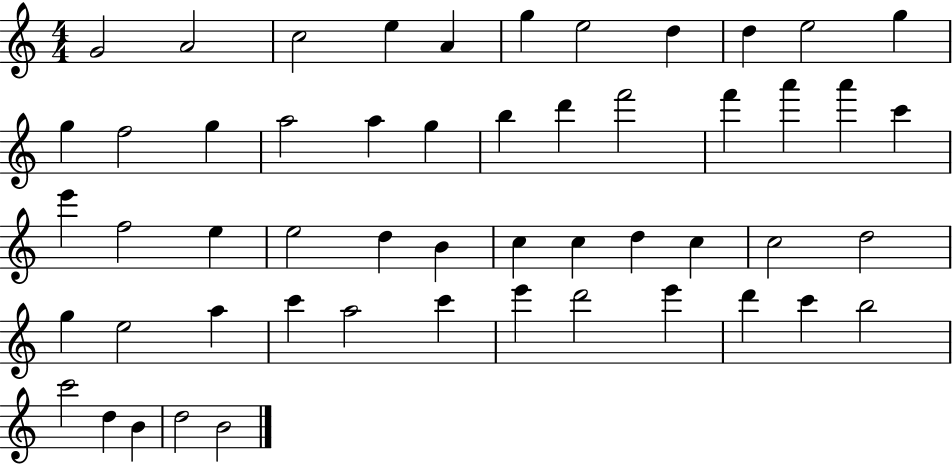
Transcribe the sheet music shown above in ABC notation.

X:1
T:
M:4/4
L:1/8
K:C
G4 A4 | c4 e2 A2 | g2 e4 d2 | d2 e4 g2 |
g2 f4 g2 | a4 a2 g2 | b2 d'2 f'4 | f'2 a'2 a'2 c'2 |
e'2 f4 e2 | e4 d2 B2 | c2 c2 d2 c2 | c4 d4 |
g2 e4 a2 | c'2 a4 c'2 | e'2 d'4 e'2 | d'2 c'2 b4 |
c'4 d2 B2 | d4 B4 |]